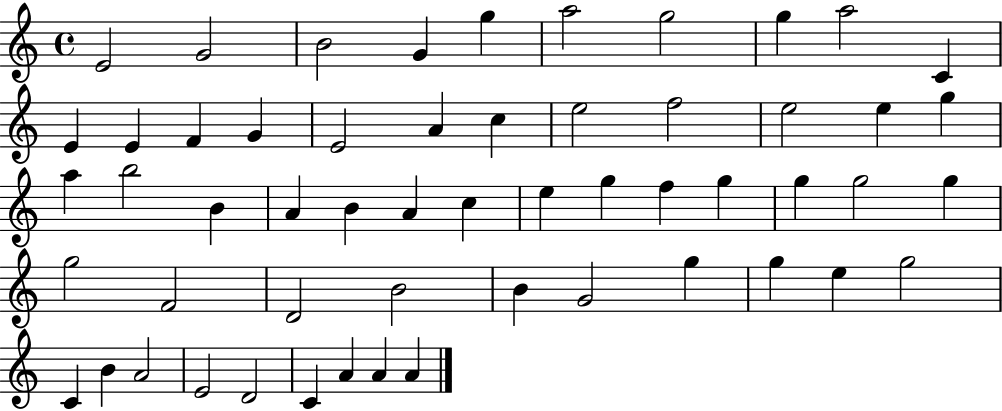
{
  \clef treble
  \time 4/4
  \defaultTimeSignature
  \key c \major
  e'2 g'2 | b'2 g'4 g''4 | a''2 g''2 | g''4 a''2 c'4 | \break e'4 e'4 f'4 g'4 | e'2 a'4 c''4 | e''2 f''2 | e''2 e''4 g''4 | \break a''4 b''2 b'4 | a'4 b'4 a'4 c''4 | e''4 g''4 f''4 g''4 | g''4 g''2 g''4 | \break g''2 f'2 | d'2 b'2 | b'4 g'2 g''4 | g''4 e''4 g''2 | \break c'4 b'4 a'2 | e'2 d'2 | c'4 a'4 a'4 a'4 | \bar "|."
}